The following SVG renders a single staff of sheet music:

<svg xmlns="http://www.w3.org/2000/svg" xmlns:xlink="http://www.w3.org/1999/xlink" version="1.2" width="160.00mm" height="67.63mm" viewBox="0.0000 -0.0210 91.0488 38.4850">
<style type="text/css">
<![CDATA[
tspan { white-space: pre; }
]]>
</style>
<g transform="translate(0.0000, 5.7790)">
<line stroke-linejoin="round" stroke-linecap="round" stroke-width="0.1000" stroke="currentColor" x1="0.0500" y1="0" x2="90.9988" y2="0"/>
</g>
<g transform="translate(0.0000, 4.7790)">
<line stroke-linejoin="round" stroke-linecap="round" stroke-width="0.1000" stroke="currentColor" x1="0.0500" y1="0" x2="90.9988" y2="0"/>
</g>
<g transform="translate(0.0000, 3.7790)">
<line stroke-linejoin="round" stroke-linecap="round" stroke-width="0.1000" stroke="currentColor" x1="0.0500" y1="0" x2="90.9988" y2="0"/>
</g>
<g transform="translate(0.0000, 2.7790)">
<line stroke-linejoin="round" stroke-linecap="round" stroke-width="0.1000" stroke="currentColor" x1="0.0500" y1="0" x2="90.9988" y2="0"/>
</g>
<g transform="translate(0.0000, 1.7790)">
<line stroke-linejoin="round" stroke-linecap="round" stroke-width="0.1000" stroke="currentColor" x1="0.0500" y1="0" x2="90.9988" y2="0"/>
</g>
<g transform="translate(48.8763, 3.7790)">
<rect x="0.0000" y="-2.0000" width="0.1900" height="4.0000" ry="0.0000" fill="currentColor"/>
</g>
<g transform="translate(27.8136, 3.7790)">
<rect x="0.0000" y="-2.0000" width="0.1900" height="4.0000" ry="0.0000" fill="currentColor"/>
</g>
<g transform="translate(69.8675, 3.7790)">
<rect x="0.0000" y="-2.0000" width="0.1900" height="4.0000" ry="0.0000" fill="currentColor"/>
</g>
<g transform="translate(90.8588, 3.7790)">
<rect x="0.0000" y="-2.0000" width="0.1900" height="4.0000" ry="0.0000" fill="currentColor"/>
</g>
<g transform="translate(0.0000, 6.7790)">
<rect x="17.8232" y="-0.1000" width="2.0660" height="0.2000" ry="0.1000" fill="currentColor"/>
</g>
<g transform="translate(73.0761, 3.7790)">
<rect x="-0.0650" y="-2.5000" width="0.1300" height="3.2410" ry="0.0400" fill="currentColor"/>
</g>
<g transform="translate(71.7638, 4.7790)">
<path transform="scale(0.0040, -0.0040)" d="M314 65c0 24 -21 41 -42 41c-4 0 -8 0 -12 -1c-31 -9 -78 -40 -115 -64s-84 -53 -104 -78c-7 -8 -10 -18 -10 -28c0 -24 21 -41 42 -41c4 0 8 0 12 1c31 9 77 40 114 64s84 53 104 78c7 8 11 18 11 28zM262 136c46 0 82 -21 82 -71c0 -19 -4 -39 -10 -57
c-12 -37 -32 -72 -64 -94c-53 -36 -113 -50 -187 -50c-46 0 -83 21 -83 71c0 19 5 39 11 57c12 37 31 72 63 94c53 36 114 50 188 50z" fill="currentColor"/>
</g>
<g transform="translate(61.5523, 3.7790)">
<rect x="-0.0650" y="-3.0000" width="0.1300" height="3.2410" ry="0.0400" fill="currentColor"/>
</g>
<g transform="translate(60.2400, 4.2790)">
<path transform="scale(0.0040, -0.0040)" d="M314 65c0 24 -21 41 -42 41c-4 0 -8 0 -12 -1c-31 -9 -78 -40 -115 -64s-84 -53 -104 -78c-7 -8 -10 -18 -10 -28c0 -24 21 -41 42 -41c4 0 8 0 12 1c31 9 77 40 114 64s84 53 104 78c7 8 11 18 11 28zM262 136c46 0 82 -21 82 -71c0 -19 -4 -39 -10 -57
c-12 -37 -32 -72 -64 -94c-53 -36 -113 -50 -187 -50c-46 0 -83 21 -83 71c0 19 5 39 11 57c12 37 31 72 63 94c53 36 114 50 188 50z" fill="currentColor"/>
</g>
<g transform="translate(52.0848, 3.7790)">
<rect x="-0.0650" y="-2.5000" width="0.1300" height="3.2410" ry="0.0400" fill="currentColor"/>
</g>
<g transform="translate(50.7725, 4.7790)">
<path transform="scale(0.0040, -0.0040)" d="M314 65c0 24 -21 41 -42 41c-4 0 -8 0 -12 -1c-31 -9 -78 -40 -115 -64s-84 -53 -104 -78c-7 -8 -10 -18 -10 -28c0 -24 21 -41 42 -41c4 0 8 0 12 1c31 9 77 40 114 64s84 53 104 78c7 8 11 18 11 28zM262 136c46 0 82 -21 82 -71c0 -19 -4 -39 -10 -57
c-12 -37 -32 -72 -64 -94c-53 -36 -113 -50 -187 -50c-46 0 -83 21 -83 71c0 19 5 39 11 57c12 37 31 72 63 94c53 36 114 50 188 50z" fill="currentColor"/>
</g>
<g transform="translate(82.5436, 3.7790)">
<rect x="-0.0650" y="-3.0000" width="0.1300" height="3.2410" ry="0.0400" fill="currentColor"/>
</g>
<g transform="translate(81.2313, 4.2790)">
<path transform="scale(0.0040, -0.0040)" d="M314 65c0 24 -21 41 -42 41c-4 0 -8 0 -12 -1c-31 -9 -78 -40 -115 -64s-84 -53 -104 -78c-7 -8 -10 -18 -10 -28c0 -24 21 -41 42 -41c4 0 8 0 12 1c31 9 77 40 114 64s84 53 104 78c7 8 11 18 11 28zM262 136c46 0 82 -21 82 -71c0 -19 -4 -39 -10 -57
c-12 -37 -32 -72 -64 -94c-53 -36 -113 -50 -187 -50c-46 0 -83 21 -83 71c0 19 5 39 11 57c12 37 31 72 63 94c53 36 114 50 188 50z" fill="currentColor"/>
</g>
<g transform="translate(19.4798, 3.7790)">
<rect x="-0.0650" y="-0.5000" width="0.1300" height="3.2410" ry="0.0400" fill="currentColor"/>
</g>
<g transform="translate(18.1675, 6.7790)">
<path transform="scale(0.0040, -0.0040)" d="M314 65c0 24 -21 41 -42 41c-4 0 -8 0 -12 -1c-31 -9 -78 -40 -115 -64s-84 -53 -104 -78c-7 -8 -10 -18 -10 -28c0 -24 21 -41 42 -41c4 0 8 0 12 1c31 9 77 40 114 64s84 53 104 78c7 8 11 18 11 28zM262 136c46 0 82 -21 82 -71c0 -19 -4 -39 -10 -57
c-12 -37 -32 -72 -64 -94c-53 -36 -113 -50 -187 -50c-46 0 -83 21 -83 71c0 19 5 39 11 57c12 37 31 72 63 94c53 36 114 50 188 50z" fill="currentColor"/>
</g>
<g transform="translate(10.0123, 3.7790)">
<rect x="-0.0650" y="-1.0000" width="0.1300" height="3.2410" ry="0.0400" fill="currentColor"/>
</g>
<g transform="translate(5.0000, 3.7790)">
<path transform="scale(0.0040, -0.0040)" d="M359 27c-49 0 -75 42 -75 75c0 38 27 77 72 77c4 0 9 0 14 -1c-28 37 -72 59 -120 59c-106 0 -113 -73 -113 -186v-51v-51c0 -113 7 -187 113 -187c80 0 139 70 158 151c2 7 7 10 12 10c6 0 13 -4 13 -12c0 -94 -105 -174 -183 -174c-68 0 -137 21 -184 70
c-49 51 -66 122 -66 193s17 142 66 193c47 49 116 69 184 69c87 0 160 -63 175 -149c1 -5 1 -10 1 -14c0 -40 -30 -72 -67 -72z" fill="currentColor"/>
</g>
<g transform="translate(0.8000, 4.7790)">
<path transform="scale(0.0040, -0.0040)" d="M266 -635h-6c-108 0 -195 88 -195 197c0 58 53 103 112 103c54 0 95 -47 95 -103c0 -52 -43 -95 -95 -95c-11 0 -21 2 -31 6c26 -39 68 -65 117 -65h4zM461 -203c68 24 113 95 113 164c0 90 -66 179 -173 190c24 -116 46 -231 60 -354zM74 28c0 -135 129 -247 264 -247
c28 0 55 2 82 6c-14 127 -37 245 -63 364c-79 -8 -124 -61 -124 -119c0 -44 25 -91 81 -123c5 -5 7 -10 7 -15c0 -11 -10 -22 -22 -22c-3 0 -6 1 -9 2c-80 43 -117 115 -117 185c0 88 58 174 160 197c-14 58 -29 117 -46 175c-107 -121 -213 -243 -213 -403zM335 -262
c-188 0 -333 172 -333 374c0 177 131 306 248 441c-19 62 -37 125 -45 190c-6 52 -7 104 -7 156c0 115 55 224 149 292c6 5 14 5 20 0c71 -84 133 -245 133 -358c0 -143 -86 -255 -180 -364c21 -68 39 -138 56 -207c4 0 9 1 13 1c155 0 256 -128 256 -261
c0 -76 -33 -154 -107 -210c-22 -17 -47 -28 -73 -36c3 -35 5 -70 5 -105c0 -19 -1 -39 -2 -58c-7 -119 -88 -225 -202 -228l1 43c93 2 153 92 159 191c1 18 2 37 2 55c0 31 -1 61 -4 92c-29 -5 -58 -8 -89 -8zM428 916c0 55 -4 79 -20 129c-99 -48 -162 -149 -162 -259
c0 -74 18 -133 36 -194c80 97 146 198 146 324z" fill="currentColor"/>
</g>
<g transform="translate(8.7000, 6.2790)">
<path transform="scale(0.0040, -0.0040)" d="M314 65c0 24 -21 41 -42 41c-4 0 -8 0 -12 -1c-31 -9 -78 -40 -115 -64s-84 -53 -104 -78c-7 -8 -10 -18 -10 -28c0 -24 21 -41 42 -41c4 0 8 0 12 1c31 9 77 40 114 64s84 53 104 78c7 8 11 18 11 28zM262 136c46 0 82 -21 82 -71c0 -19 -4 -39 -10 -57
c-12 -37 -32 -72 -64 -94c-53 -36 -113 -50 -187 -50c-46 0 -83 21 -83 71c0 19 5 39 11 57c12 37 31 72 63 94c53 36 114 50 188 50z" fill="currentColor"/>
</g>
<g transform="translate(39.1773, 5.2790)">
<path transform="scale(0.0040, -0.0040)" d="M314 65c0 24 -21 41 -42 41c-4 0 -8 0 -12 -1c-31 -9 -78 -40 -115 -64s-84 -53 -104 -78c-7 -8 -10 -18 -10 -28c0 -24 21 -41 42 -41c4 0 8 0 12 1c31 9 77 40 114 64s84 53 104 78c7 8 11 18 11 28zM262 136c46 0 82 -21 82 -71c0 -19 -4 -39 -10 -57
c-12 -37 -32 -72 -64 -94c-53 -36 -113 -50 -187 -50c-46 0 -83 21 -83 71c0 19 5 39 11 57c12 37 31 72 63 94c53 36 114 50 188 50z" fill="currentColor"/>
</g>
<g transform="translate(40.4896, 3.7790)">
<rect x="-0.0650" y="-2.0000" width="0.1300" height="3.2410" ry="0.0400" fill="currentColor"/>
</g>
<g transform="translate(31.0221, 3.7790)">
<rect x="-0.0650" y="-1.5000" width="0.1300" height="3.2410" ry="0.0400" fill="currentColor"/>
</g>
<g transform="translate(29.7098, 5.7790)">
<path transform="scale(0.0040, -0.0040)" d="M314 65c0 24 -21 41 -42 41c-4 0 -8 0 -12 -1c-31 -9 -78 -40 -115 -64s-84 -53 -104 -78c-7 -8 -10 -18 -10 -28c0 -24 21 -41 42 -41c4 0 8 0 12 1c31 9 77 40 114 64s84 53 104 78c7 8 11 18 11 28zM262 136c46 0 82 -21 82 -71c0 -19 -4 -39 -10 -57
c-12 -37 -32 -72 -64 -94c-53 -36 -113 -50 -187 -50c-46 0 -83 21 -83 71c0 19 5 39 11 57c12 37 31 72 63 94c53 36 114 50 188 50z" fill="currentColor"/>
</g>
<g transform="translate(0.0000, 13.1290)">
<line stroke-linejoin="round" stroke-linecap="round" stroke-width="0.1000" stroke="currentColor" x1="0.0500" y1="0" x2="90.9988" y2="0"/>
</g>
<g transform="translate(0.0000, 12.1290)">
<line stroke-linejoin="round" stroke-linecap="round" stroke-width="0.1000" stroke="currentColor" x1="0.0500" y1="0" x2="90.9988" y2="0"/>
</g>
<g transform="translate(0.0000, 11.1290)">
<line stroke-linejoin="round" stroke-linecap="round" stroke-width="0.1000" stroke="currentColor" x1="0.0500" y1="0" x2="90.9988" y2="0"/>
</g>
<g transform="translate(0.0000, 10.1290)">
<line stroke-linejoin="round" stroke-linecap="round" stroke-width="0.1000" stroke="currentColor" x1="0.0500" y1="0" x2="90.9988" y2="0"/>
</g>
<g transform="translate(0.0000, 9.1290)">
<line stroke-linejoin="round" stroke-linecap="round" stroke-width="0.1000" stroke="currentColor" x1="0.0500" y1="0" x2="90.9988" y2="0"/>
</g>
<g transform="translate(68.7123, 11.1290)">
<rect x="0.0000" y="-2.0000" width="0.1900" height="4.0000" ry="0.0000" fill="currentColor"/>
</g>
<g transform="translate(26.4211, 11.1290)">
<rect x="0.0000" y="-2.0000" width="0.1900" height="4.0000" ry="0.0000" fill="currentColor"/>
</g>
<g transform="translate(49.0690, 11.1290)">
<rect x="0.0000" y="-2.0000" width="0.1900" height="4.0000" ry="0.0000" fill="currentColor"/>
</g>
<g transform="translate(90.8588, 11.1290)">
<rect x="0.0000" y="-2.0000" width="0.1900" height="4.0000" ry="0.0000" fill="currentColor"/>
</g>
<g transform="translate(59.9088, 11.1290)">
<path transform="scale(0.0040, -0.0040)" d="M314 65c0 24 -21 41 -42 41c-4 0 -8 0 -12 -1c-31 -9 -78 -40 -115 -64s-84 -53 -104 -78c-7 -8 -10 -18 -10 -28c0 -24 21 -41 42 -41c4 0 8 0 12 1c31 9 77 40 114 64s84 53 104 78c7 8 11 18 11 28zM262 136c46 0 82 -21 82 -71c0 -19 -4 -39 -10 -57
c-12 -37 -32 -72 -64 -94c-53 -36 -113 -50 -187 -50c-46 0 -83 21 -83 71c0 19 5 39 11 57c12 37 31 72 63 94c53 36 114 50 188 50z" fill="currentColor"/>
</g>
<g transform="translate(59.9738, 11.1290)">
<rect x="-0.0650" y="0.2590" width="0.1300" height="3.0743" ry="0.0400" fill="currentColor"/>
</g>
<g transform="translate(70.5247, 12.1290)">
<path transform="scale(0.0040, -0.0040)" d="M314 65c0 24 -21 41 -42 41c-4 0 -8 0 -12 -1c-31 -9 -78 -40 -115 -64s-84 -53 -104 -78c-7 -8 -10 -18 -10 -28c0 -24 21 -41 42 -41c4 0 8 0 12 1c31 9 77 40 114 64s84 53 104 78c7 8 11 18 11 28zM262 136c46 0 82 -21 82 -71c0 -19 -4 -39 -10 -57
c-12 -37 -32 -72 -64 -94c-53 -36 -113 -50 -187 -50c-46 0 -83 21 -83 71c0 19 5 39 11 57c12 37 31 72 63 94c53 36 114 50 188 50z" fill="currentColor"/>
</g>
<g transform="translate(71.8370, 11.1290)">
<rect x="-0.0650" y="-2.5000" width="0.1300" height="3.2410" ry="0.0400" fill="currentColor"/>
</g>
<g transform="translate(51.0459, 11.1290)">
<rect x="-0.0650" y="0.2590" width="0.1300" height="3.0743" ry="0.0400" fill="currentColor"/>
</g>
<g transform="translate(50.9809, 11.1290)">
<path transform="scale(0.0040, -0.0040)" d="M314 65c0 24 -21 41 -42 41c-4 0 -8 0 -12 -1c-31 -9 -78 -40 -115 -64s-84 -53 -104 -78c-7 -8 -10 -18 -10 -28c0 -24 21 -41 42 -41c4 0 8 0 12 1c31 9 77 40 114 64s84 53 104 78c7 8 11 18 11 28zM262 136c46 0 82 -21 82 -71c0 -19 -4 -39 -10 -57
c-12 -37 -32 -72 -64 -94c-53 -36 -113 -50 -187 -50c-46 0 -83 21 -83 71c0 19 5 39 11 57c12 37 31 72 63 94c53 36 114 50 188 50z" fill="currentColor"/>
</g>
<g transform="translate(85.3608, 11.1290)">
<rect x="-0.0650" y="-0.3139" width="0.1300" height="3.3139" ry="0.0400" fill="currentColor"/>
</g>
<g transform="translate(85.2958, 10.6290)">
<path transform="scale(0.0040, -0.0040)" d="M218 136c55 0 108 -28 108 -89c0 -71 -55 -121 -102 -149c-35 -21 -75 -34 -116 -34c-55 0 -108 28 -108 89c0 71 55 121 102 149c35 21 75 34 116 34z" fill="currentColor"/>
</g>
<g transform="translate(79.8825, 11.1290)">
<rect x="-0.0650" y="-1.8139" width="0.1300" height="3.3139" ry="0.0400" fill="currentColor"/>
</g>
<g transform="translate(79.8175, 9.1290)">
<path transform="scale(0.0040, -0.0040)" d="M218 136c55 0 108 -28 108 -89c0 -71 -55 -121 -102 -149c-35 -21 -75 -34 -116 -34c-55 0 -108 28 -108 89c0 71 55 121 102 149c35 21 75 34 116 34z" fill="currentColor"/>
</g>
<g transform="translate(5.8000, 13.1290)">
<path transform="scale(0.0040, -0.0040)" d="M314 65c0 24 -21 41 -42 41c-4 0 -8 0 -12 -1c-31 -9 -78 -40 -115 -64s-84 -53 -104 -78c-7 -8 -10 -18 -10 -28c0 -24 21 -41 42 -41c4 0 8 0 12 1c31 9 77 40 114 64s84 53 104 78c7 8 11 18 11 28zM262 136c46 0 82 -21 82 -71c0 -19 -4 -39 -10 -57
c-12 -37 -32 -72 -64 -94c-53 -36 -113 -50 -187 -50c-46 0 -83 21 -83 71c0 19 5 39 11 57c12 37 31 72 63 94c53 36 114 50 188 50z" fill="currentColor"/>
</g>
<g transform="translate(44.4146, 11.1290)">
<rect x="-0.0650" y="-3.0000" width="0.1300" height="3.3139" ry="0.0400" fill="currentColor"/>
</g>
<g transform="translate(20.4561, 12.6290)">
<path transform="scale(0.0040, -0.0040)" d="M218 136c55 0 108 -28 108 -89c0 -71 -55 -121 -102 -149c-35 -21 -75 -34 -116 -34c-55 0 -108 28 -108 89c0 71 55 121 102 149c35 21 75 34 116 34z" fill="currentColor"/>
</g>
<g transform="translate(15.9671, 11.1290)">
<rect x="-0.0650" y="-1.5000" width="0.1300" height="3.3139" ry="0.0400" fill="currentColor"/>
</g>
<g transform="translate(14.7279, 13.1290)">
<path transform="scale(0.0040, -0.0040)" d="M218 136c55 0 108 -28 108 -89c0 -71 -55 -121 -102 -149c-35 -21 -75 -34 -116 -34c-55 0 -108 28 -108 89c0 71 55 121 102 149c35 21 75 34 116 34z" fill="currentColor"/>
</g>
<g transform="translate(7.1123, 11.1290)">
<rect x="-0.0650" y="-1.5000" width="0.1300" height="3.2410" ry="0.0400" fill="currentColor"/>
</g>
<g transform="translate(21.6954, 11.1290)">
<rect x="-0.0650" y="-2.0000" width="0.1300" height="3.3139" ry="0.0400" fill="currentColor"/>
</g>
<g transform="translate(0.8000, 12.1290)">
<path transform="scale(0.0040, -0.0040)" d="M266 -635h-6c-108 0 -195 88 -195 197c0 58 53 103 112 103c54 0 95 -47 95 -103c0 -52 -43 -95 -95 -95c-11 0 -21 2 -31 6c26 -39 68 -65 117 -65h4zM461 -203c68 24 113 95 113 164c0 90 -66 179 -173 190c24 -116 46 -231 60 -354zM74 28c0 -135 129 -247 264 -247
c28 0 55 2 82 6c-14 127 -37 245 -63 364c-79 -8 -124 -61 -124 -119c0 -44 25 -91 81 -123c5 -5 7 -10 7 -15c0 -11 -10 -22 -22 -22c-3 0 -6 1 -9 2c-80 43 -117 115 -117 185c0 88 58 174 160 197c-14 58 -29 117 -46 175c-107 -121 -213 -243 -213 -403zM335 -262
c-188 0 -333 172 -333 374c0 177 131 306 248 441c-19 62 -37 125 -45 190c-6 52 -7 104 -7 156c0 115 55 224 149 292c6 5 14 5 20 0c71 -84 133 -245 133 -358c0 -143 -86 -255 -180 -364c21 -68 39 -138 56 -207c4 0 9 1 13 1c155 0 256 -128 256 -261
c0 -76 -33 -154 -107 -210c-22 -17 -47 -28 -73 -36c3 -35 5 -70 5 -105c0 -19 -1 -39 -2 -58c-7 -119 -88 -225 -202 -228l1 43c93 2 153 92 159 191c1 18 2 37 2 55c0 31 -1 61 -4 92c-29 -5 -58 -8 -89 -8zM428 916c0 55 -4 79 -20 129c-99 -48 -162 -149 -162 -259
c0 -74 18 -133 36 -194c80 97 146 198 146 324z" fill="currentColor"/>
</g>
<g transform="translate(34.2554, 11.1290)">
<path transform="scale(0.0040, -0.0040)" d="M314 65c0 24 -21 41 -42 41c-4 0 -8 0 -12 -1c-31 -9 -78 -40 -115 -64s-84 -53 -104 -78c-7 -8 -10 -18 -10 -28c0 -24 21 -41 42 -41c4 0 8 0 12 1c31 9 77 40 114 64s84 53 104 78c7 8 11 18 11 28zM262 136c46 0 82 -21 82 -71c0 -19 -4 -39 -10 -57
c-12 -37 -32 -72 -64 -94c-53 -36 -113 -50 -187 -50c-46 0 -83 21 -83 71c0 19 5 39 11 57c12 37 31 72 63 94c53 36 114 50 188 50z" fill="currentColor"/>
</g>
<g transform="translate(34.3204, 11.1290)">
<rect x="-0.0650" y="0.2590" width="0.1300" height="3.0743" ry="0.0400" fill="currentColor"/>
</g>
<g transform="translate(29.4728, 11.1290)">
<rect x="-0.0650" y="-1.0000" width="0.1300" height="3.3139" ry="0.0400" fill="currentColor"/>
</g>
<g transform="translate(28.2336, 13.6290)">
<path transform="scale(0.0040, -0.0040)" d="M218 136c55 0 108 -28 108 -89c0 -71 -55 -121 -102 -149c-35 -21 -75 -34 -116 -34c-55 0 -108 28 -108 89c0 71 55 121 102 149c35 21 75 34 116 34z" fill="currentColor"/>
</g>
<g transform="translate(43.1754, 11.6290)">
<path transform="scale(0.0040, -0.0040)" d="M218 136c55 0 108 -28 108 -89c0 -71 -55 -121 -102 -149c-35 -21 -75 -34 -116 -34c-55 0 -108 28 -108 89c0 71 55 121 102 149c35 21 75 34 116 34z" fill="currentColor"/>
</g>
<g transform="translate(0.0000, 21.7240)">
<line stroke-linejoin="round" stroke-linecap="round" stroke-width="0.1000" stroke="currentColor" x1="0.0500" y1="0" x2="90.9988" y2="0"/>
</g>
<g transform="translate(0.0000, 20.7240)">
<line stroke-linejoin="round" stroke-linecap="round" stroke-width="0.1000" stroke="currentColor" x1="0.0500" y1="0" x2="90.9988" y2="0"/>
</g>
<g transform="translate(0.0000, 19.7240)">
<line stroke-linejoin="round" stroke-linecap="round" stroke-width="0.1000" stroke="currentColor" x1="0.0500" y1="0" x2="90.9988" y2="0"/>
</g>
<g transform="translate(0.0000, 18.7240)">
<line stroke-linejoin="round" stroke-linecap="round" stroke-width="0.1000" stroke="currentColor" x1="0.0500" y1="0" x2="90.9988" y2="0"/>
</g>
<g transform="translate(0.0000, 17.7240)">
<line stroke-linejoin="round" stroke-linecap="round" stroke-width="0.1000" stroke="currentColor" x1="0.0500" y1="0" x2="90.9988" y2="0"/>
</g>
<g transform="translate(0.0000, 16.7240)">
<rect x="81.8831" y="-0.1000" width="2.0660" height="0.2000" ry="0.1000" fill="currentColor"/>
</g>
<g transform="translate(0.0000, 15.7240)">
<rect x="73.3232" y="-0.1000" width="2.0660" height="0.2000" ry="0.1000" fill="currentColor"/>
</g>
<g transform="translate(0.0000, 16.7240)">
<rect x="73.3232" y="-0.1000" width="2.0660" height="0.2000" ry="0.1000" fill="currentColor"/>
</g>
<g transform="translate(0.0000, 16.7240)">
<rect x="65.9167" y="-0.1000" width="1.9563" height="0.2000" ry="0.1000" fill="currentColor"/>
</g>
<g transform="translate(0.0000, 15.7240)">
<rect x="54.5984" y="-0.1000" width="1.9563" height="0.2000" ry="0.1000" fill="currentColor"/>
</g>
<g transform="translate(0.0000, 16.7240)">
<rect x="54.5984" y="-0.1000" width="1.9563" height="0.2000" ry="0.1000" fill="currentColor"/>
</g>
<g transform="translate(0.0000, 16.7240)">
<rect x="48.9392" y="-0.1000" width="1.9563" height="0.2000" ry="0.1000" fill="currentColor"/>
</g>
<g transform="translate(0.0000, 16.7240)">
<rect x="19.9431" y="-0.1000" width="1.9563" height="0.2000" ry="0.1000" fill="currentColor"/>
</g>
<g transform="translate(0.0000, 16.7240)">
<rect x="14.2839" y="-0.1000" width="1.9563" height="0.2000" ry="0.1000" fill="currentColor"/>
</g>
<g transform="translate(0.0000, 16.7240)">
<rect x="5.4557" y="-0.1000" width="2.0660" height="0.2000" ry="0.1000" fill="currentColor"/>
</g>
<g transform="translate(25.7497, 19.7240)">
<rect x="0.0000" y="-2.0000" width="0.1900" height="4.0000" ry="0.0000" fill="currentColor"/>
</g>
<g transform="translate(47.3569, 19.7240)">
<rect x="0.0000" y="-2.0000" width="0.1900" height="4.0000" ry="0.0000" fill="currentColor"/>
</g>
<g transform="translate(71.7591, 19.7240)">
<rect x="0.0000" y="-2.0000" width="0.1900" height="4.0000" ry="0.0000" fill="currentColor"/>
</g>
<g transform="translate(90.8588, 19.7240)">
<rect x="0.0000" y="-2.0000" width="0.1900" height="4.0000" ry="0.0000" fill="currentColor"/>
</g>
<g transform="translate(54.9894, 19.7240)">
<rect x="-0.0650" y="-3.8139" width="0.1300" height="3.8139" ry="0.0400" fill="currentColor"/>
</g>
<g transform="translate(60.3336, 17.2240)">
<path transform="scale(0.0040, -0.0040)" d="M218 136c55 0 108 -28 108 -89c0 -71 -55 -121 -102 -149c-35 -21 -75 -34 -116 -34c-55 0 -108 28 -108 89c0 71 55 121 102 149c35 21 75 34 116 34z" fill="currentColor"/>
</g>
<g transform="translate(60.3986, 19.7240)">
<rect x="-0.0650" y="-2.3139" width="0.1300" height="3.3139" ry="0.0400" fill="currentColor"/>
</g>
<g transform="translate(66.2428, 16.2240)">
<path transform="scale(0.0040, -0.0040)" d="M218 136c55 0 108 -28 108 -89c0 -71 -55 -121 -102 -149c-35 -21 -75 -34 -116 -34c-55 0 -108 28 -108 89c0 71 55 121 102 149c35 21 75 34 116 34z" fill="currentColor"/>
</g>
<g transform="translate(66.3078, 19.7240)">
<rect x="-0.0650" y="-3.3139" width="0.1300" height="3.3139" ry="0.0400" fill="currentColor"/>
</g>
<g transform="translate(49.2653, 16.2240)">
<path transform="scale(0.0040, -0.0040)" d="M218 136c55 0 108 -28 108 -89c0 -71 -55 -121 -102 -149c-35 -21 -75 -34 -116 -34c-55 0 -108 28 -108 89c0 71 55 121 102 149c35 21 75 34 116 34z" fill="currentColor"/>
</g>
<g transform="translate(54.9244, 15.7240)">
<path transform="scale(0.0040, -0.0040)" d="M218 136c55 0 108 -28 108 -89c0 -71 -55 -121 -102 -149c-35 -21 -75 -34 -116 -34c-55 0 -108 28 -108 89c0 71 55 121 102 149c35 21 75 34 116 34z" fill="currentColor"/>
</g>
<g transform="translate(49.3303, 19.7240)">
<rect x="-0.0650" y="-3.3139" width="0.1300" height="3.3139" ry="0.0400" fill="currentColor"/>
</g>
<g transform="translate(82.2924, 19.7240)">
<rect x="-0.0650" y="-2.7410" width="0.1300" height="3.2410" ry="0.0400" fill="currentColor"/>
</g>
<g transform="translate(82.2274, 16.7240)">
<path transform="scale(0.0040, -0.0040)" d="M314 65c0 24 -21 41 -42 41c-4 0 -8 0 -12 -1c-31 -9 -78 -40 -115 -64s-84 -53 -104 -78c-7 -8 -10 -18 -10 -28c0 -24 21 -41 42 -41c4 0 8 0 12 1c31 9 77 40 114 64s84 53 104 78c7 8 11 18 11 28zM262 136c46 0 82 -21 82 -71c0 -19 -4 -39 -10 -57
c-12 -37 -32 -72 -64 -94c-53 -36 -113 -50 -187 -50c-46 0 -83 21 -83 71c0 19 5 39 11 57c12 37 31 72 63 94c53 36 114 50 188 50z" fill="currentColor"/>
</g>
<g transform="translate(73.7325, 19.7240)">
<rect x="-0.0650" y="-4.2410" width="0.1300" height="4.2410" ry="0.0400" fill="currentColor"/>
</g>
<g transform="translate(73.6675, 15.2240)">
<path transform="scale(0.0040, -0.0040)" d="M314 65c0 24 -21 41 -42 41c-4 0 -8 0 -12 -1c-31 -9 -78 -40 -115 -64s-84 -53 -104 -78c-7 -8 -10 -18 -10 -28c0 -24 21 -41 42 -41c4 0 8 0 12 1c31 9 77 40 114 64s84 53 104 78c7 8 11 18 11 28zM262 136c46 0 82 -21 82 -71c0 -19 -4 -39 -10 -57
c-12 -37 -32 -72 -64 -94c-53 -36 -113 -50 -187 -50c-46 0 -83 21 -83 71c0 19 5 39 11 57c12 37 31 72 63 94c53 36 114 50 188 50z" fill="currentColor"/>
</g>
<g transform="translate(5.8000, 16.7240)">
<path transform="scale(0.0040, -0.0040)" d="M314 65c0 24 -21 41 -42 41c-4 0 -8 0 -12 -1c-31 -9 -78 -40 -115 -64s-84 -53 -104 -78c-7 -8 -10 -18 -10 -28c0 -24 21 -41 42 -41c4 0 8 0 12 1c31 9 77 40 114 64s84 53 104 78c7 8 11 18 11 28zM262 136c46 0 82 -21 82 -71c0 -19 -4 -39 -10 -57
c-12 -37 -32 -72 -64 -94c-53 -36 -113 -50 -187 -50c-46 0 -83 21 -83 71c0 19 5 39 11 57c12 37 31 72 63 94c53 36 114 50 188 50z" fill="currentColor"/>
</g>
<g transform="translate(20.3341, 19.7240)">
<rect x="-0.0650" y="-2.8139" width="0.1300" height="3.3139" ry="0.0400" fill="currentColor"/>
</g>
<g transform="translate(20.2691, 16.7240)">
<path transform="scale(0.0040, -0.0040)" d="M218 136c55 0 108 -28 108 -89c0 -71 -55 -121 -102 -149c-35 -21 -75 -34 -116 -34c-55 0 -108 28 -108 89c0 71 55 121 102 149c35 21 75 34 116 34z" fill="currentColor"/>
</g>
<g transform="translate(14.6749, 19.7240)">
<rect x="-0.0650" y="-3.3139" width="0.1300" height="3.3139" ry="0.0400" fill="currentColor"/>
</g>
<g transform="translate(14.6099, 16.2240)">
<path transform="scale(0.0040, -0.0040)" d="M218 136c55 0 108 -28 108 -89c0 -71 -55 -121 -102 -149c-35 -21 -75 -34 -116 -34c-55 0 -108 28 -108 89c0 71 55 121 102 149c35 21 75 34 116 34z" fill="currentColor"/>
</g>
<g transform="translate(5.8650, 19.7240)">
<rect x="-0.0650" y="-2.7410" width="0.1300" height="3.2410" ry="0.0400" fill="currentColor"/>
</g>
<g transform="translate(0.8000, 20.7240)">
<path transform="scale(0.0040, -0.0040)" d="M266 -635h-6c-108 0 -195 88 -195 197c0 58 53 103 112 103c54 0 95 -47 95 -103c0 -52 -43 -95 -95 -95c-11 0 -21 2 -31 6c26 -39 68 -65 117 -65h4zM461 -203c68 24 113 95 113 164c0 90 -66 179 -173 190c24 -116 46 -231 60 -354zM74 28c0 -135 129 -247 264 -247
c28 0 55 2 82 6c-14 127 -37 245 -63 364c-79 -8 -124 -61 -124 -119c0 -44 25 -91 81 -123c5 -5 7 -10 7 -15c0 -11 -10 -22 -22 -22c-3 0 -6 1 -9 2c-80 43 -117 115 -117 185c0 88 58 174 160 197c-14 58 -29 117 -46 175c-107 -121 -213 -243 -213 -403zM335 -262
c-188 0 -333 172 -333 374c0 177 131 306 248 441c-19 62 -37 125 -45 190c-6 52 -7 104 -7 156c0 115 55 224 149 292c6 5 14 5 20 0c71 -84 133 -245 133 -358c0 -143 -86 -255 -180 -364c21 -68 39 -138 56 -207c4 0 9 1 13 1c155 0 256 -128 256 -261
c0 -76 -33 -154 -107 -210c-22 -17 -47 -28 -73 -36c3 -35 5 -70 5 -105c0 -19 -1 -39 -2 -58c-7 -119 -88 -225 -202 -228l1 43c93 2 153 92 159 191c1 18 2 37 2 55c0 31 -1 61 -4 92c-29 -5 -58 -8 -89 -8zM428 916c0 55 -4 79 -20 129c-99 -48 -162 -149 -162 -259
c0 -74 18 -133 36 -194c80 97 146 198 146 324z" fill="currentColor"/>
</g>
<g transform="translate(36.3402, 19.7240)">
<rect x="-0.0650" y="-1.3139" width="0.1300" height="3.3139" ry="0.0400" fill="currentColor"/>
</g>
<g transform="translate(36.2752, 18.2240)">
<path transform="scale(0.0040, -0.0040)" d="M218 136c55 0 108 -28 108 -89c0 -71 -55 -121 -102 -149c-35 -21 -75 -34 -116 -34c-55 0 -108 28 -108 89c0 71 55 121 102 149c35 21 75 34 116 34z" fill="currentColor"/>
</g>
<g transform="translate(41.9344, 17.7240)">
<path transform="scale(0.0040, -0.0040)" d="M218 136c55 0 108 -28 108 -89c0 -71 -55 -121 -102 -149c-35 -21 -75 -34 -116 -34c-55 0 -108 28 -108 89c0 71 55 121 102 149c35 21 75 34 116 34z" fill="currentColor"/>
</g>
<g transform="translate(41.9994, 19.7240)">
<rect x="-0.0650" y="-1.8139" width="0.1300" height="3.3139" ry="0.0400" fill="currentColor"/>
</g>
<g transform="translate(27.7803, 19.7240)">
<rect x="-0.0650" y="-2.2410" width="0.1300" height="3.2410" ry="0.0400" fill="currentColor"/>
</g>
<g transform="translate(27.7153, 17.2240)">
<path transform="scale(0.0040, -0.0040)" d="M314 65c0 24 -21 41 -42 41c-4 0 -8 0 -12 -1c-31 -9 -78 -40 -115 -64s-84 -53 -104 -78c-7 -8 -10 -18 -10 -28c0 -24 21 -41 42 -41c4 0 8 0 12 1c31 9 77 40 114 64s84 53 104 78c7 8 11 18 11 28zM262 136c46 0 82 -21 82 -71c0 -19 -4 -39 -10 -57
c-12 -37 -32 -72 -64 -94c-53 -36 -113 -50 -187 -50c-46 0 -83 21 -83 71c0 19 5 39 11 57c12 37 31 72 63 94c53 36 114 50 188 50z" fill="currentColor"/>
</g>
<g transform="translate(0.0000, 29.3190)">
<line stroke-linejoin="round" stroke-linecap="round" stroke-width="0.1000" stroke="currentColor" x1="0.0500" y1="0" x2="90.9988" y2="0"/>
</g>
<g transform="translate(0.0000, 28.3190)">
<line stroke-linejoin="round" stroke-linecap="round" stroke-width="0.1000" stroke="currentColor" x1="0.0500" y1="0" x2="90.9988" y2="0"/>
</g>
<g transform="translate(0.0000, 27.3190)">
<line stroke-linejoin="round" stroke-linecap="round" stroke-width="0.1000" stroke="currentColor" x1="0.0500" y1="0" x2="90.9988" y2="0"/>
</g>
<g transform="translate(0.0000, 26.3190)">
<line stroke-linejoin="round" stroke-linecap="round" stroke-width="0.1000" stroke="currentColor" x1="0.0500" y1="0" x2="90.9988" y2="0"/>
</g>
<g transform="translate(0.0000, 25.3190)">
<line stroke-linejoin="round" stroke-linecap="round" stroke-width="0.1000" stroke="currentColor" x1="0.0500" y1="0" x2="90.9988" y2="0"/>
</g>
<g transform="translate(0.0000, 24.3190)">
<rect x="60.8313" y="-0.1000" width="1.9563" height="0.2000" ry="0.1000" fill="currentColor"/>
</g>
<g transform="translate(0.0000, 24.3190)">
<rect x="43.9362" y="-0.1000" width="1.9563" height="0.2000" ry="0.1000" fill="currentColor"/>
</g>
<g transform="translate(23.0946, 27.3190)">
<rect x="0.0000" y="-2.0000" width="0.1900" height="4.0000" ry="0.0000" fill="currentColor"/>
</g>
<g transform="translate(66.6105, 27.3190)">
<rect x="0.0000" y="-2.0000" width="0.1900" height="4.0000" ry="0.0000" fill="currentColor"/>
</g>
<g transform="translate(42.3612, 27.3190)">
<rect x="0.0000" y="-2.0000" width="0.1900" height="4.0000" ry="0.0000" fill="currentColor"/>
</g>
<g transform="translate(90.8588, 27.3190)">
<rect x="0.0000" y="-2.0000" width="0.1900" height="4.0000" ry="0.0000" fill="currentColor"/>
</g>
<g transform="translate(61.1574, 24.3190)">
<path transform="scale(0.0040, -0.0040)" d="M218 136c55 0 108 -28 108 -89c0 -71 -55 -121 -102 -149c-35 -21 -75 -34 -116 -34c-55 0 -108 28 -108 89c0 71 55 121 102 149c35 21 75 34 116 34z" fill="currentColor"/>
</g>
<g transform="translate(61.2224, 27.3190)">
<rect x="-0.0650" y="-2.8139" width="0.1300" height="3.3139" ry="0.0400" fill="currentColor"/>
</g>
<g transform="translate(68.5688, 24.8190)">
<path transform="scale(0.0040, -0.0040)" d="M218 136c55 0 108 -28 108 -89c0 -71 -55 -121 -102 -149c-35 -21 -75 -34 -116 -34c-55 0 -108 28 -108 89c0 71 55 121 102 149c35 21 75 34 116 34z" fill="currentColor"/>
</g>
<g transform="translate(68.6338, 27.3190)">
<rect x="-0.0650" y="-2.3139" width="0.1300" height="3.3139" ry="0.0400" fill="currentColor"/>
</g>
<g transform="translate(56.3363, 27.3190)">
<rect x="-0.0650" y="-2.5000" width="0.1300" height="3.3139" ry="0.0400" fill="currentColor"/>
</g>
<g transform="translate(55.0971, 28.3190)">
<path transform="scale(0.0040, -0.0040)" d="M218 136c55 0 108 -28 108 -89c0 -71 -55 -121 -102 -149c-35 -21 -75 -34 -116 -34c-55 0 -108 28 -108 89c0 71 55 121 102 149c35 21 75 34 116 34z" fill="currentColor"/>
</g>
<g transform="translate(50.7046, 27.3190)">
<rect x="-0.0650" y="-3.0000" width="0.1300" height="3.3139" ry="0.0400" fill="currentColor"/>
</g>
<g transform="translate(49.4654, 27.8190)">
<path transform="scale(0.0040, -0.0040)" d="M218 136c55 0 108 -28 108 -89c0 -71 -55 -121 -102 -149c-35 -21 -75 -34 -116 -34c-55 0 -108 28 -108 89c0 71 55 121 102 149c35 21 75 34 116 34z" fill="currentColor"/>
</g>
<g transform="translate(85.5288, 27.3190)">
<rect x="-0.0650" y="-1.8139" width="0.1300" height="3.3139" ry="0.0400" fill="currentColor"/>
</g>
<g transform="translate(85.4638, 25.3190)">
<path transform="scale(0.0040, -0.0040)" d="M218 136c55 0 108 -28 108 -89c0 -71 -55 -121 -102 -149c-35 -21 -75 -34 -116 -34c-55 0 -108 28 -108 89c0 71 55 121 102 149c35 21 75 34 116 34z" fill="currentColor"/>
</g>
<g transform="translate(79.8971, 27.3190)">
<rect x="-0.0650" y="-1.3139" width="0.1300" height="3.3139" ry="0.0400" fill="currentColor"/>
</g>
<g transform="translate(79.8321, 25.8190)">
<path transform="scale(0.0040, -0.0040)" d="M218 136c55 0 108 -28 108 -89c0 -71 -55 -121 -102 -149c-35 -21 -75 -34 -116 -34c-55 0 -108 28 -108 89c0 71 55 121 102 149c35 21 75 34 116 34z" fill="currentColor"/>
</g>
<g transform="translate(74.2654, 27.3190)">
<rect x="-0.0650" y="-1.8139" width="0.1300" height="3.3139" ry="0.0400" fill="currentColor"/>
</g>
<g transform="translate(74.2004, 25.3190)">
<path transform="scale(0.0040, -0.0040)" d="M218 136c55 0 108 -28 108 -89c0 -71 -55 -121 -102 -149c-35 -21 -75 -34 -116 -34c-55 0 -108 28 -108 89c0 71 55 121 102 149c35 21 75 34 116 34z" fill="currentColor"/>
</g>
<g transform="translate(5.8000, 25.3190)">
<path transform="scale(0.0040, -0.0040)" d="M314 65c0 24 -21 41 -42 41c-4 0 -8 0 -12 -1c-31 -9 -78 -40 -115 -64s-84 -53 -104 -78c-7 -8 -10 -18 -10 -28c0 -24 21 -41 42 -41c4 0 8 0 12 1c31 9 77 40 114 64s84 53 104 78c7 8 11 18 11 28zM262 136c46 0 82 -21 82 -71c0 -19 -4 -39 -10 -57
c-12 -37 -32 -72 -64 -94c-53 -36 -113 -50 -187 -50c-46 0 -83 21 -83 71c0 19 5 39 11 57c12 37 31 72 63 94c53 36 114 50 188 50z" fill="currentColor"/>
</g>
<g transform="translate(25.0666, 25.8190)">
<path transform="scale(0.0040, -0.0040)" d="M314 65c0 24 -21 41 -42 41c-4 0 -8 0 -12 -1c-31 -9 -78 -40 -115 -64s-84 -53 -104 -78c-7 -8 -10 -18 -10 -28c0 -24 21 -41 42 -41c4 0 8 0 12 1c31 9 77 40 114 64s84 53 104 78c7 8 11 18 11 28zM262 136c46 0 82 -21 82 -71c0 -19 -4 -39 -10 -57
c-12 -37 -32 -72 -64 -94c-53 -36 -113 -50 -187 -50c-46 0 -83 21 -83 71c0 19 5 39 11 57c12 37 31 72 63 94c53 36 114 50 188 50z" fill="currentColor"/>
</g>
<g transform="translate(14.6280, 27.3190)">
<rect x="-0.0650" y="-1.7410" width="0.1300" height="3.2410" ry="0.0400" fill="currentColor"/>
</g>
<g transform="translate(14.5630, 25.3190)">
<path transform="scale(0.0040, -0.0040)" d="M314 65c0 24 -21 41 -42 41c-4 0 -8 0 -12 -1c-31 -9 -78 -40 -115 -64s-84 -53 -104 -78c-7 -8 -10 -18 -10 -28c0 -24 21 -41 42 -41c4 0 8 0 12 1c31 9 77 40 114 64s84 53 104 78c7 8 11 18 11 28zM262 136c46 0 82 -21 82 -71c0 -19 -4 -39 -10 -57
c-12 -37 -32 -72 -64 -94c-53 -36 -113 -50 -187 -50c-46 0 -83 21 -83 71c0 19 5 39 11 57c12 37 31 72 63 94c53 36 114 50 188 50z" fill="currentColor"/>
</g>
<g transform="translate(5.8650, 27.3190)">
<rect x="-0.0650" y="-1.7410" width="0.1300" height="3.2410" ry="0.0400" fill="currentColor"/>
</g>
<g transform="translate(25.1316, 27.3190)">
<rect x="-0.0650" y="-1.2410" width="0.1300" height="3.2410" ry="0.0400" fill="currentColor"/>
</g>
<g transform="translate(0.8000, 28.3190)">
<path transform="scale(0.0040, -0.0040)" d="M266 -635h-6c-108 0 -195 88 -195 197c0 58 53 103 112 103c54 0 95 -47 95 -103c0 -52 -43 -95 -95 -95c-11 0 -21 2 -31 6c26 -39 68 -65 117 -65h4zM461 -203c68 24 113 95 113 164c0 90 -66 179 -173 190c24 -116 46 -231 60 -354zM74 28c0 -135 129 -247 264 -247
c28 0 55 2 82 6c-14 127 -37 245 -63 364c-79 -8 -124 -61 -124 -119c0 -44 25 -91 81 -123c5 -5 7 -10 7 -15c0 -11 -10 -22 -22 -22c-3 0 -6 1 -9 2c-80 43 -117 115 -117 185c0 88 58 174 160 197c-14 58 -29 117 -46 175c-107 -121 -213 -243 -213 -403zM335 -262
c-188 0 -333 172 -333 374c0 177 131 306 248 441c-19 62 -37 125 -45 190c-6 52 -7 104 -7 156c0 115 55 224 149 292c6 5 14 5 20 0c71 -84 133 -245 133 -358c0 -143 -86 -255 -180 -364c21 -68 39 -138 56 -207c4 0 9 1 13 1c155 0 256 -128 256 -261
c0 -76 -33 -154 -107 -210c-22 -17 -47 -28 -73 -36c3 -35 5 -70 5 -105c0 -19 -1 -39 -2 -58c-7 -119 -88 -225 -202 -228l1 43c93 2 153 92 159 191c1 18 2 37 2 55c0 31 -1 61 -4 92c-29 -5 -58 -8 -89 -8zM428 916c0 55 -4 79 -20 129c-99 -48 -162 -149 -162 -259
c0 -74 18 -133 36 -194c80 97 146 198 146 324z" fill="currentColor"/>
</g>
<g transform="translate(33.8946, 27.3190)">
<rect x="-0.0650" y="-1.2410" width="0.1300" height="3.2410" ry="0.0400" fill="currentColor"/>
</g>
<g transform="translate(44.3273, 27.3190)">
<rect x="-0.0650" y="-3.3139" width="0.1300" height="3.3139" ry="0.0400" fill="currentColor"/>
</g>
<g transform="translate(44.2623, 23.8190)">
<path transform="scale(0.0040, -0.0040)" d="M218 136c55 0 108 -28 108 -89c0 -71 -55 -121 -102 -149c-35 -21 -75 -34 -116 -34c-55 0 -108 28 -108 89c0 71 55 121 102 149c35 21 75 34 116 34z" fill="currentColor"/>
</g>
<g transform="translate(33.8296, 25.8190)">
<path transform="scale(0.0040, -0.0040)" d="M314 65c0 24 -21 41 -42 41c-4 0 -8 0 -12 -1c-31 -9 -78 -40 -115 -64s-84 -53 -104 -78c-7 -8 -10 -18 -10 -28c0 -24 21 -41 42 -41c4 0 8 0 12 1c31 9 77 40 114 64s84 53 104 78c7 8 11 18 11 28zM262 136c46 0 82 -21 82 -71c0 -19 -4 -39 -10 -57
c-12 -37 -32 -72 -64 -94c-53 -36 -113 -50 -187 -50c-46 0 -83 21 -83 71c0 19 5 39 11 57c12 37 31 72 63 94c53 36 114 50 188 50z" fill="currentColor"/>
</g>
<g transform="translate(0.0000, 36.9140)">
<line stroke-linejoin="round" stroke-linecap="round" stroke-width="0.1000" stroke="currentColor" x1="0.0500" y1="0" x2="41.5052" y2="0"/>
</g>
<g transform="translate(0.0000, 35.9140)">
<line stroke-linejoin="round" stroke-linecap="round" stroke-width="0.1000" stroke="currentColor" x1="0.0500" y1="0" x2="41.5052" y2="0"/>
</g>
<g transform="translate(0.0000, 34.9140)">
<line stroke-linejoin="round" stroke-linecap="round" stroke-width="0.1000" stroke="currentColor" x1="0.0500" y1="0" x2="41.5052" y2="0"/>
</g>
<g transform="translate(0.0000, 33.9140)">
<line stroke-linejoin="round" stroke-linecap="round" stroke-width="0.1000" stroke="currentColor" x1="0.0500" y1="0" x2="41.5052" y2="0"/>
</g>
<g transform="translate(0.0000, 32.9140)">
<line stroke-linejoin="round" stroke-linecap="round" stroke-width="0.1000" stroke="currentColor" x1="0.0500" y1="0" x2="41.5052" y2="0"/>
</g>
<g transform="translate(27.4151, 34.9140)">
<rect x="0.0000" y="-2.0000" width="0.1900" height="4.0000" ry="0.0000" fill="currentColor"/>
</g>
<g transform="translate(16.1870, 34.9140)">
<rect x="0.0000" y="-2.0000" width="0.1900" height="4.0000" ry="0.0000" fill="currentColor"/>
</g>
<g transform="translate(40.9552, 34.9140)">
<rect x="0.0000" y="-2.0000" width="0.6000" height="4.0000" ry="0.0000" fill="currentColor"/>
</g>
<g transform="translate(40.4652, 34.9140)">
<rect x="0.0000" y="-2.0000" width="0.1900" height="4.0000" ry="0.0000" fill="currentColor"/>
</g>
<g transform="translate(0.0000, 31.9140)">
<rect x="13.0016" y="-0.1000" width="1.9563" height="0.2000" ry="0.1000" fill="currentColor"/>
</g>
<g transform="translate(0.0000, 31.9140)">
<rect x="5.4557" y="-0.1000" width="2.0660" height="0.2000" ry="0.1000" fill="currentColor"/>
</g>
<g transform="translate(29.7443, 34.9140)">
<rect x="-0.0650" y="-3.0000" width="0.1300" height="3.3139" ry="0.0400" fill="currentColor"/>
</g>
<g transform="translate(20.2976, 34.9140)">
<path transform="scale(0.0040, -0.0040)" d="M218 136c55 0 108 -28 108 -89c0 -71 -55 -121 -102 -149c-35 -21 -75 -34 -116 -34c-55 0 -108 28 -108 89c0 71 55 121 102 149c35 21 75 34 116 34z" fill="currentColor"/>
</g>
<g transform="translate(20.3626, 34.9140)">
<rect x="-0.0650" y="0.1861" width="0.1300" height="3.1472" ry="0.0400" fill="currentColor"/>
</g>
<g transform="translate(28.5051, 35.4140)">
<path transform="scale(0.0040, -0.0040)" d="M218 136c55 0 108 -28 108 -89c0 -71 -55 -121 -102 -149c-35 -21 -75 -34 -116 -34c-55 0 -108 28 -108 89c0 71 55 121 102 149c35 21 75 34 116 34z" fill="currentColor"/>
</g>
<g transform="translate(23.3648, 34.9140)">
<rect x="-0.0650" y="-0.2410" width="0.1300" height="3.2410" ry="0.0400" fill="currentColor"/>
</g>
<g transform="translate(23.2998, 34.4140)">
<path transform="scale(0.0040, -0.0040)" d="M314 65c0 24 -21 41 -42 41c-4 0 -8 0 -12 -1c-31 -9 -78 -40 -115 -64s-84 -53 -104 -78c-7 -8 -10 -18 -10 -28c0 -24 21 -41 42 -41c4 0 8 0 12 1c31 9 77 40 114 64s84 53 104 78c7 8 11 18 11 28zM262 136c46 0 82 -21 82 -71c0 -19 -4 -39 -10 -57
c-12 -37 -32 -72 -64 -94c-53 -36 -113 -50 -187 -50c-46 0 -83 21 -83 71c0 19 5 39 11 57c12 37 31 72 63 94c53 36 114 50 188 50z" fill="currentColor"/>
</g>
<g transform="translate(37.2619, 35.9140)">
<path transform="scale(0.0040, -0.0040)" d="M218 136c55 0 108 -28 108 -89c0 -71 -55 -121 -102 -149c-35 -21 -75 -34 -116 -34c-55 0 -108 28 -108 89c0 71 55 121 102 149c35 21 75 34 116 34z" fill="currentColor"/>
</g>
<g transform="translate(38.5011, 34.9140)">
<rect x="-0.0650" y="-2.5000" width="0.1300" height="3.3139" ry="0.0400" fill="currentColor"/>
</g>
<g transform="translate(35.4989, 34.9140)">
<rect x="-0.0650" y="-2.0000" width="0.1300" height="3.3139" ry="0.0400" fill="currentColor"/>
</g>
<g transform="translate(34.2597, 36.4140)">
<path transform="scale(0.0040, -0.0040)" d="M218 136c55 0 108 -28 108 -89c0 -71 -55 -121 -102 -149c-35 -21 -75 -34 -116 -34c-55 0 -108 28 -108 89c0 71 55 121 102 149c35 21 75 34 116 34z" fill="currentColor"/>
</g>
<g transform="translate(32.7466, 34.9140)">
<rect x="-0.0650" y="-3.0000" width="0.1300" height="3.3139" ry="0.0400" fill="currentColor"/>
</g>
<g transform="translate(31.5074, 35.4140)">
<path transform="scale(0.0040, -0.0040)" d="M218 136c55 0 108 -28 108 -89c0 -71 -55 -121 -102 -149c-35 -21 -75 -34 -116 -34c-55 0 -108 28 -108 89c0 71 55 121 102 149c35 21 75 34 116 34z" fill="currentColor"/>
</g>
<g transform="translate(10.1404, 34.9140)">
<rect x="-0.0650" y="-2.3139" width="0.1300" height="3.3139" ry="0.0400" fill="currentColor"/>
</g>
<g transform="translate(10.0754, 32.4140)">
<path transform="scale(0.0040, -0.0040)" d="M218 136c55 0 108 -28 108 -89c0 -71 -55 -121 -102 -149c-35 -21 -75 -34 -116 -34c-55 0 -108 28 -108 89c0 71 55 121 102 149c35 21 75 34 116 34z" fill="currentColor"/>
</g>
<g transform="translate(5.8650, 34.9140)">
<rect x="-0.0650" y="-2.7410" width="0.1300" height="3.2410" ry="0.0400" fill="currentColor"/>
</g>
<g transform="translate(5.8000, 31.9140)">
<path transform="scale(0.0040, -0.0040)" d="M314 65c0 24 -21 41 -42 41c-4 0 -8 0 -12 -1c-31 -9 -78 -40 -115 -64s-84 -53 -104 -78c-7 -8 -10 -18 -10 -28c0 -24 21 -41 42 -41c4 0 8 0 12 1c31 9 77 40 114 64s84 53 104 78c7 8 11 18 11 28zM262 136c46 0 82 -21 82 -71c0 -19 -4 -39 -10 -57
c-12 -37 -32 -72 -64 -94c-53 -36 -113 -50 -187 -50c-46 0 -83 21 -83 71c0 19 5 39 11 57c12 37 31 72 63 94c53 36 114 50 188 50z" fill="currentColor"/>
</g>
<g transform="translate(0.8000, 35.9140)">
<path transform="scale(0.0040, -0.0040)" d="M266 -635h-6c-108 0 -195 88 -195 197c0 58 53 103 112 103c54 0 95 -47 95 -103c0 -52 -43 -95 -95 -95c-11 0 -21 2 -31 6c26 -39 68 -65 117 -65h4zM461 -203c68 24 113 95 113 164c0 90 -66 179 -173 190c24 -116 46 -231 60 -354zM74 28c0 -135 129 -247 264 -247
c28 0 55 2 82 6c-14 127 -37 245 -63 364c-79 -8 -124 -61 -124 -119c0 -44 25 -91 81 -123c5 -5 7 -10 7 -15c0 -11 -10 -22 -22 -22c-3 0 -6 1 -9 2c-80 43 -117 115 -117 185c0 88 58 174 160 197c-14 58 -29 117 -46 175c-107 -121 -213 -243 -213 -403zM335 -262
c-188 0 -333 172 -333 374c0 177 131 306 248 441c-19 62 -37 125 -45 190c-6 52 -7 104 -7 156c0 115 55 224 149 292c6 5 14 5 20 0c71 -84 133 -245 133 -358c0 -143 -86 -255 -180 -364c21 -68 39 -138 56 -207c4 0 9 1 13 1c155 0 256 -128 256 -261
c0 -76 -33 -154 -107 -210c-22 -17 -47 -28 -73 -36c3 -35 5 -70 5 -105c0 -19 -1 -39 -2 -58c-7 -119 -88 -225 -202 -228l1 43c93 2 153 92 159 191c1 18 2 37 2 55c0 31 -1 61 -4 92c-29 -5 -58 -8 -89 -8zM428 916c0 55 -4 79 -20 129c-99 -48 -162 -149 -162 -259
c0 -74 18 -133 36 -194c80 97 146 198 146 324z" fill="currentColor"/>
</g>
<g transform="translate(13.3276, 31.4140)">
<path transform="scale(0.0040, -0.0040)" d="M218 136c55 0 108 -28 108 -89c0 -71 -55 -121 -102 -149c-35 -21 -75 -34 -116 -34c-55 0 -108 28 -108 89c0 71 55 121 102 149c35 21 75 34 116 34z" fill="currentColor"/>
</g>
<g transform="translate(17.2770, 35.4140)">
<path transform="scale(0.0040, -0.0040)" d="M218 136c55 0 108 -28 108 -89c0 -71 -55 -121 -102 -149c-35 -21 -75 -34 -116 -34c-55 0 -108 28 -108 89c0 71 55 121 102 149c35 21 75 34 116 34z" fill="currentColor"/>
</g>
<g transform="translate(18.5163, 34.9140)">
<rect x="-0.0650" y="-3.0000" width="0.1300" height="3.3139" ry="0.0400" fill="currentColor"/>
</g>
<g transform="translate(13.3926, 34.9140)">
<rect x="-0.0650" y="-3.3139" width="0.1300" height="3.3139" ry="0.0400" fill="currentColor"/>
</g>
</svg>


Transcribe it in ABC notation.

X:1
T:
M:C
L:1/8
K:C
D4 C4 | E4 F4 | G4 A4 | G4 A4 |
E4 E2 F2 | D2 B4 A2 | B4 B4 | G4 f2 c2 |
a4 b2 a2 | g4 e2 f2 | b2 c'2 g2 b2 | d'4 a4 |
f4 f4 | e4 e4 | b2 A2 G2 a2 | g2 f2 e2 f2 |
a4 g2 b2 | A2 B2 c4 | A2 A2 F2 G2 |]